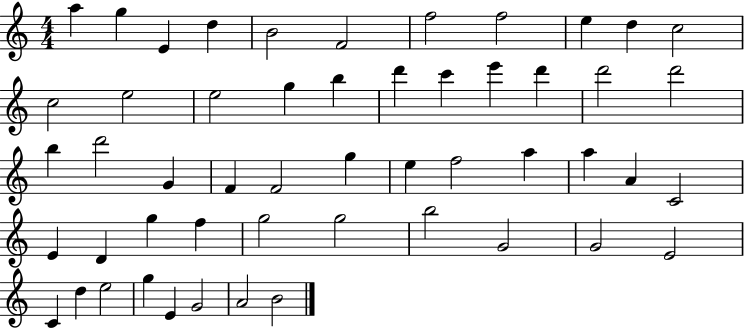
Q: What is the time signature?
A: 4/4